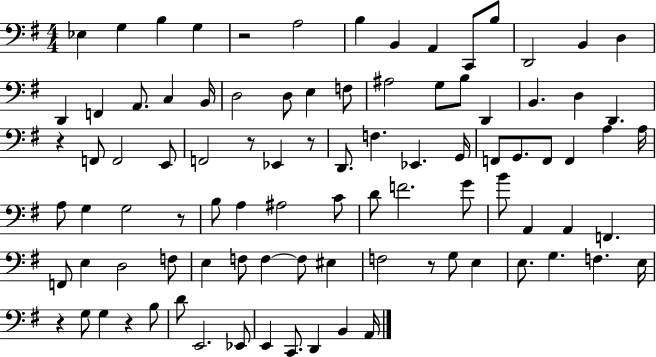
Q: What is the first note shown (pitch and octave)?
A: Eb3